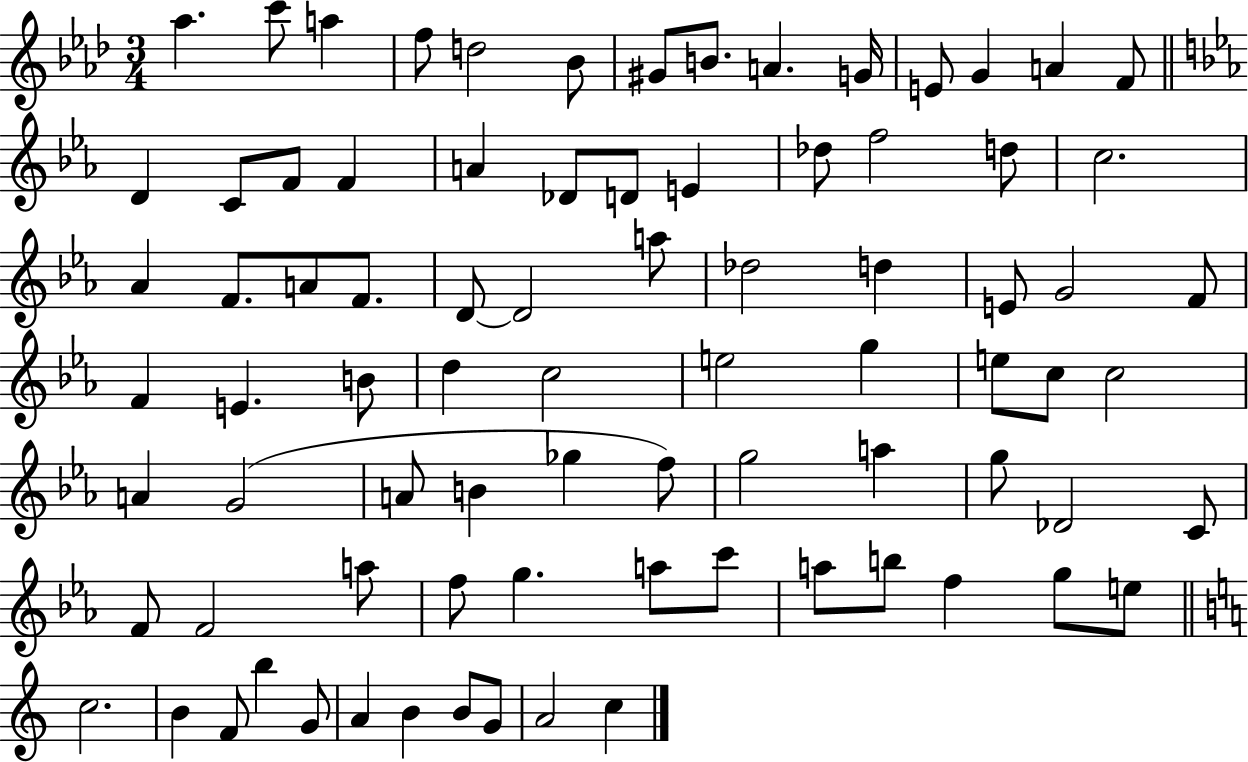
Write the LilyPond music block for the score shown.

{
  \clef treble
  \numericTimeSignature
  \time 3/4
  \key aes \major
  aes''4. c'''8 a''4 | f''8 d''2 bes'8 | gis'8 b'8. a'4. g'16 | e'8 g'4 a'4 f'8 | \break \bar "||" \break \key c \minor d'4 c'8 f'8 f'4 | a'4 des'8 d'8 e'4 | des''8 f''2 d''8 | c''2. | \break aes'4 f'8. a'8 f'8. | d'8~ d'2 a''8 | des''2 d''4 | e'8 g'2 f'8 | \break f'4 e'4. b'8 | d''4 c''2 | e''2 g''4 | e''8 c''8 c''2 | \break a'4 g'2( | a'8 b'4 ges''4 f''8) | g''2 a''4 | g''8 des'2 c'8 | \break f'8 f'2 a''8 | f''8 g''4. a''8 c'''8 | a''8 b''8 f''4 g''8 e''8 | \bar "||" \break \key a \minor c''2. | b'4 f'8 b''4 g'8 | a'4 b'4 b'8 g'8 | a'2 c''4 | \break \bar "|."
}